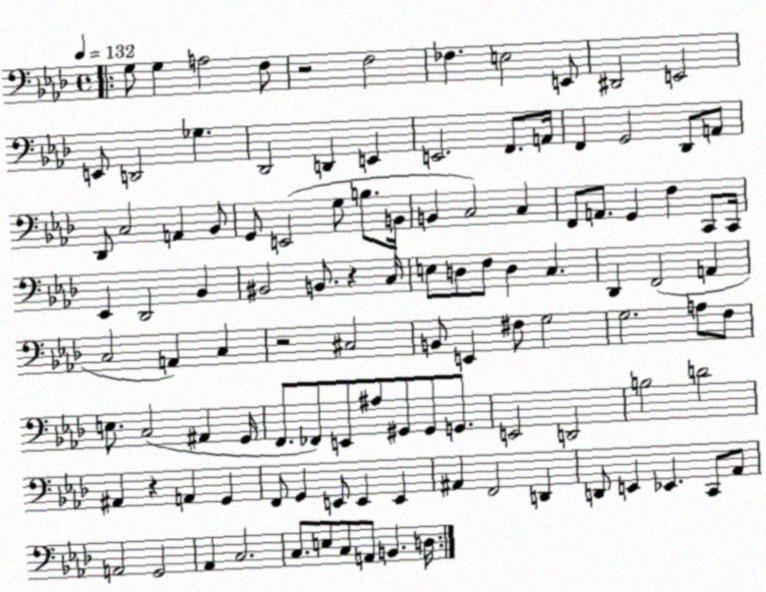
X:1
T:
M:C
L:1/8
Q:1/4=132
K:Ab clef=bass
|: G, G,2 =A,4 F, | z4 F,4 | _F,3 =E,4 =E,, | ^D,,4 =E,,4 |
=E,, =D,,4 _G,3 | D,,4 =D,,2 =E,,2 | =E,,6 F,,3/2 =A,,/2 | F,,2 G,,4 D,, =A,, |
D,, C,4 =A,,2 B,, | G,, (=E,,4 G, =B,3/2 =B,,/2 | =B,,2 C,4) C,2 | F,, =A,,3/2 G,,2 F,2 C,, C,,/2 |
E,,2 D,,4 B,,2 | ^B,,4 =B,,3/2 z2 C,/2 | =E, =D, F, =D,2 C,3 | D,,2 (F,,4 =A,,2 |
C,4 =A,,2) C,2 | z4 ^C,4 | =B,, =E,,2 ^F, G,4 | G,6 =A, F, |
=E,3/2 (C,4 ^A,,2 G,,/2 | F,,3/2 _F,,) =E,, ^A, ^G,, ^G,, =G,,3/2 | =E,,4 =D,,4 | =B,4 =D4 |
^A,,2 z2 =A,,2 G,,2 | F,, G,,2 =E,, =E,,2 =E,,2 | ^A,,2 F,,4 =D,,2 | =D,, =E,,2 _E,,3 C,, A,, |
=A,,4 G,,4 | A,,2 C,6 | C,3/2 =E, C, =A,, =B,,3 =D,/2 :|